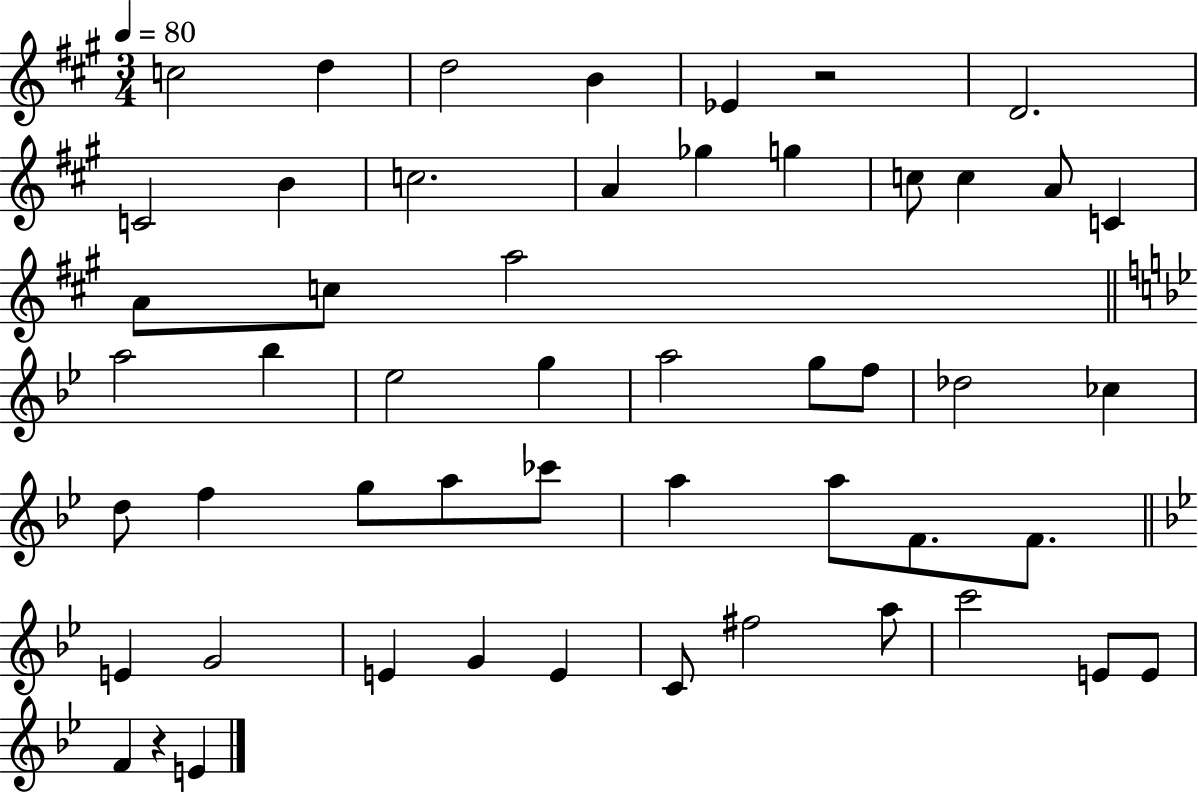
X:1
T:
M:3/4
L:1/8
Q:1/4=80
K:A
=c4 d2 | d4 B2 | _E2 z4 | D6 |
=C4 B2 | =c6 | A2 _g2 =g2 | =c =c2 A =C2 |
A =c a4 ||
K:Bb
a4 b2 | e4 g2 | a4 g f | _d4 _c2 |
d f2 g a _c' | a2 a F3/2 F3/2 ||
K:Bb
=E2 G4 | =E2 G2 =E2 | C ^f4 a | c'4 =E =E |
F2 z2 =E2 |]